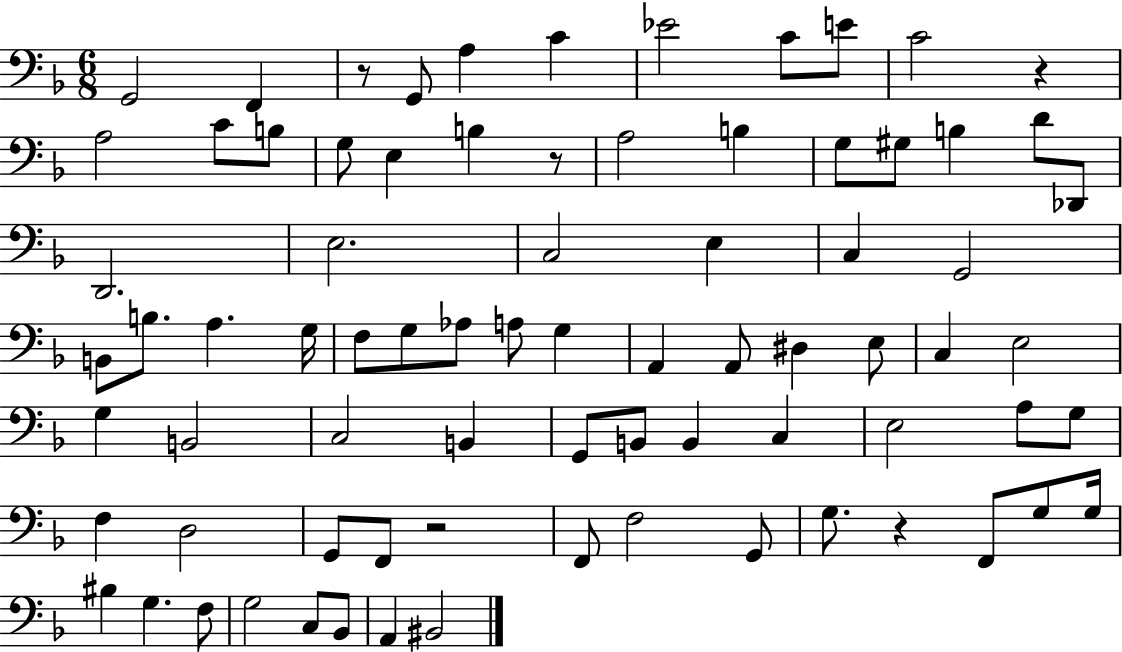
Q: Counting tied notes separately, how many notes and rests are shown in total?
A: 78